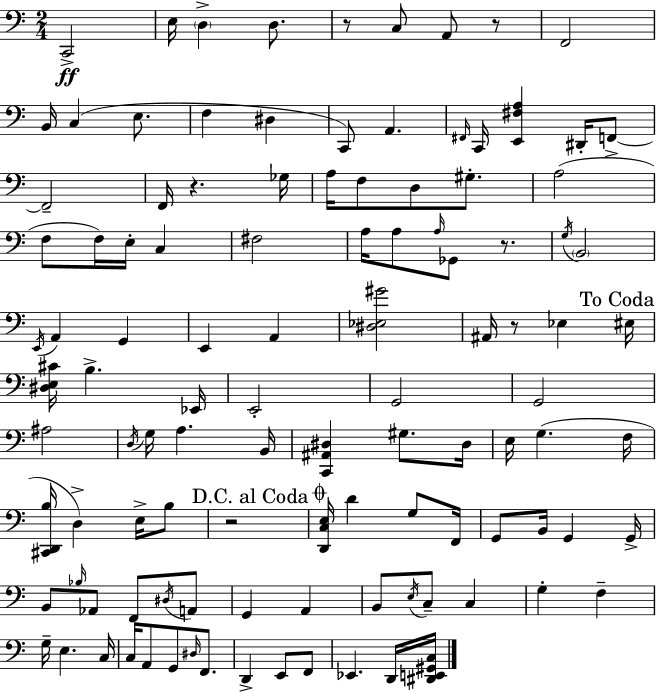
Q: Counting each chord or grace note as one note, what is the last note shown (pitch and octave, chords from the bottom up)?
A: [D#2,E2,G#2,C3]